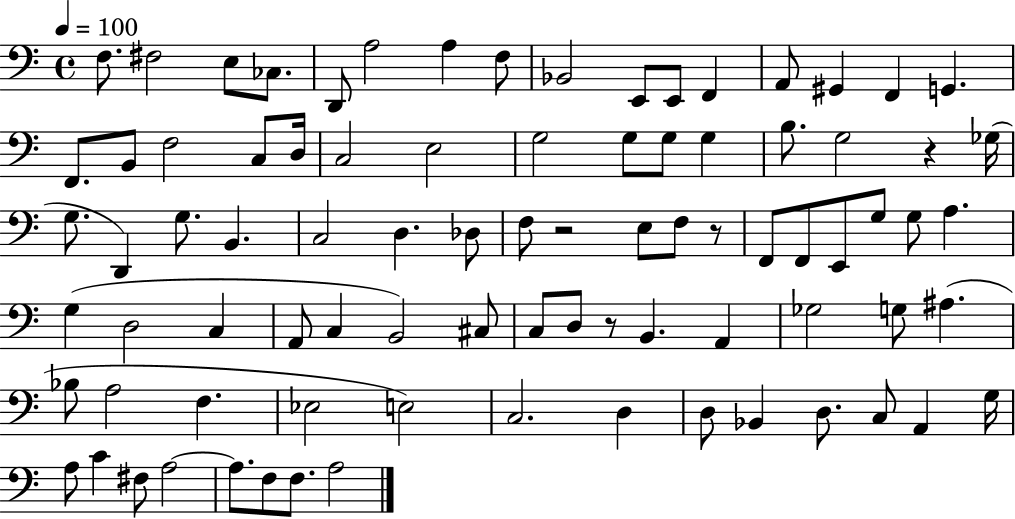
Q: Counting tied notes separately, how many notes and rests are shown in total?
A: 85